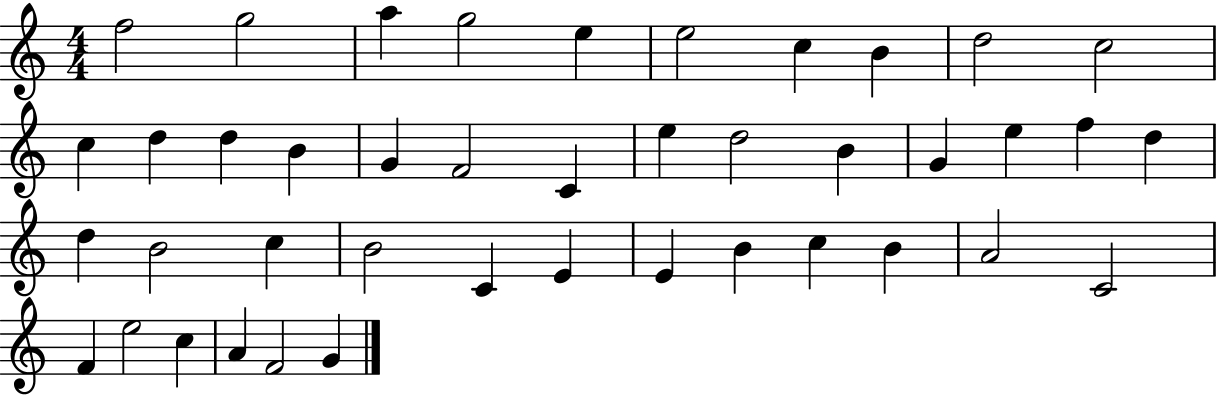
{
  \clef treble
  \numericTimeSignature
  \time 4/4
  \key c \major
  f''2 g''2 | a''4 g''2 e''4 | e''2 c''4 b'4 | d''2 c''2 | \break c''4 d''4 d''4 b'4 | g'4 f'2 c'4 | e''4 d''2 b'4 | g'4 e''4 f''4 d''4 | \break d''4 b'2 c''4 | b'2 c'4 e'4 | e'4 b'4 c''4 b'4 | a'2 c'2 | \break f'4 e''2 c''4 | a'4 f'2 g'4 | \bar "|."
}